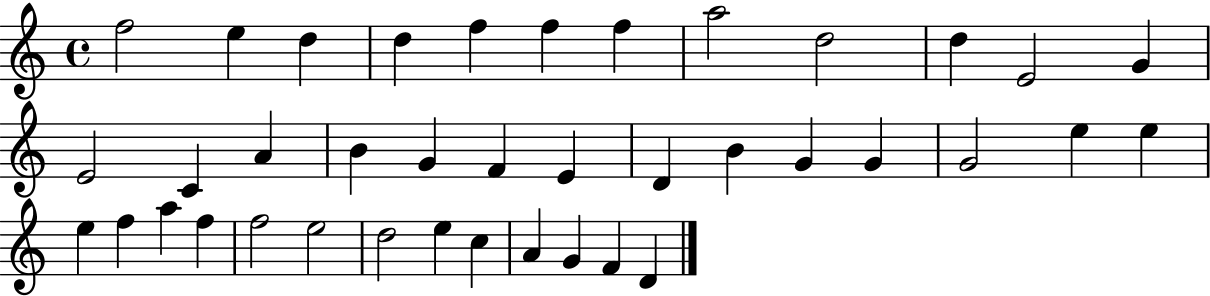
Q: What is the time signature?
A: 4/4